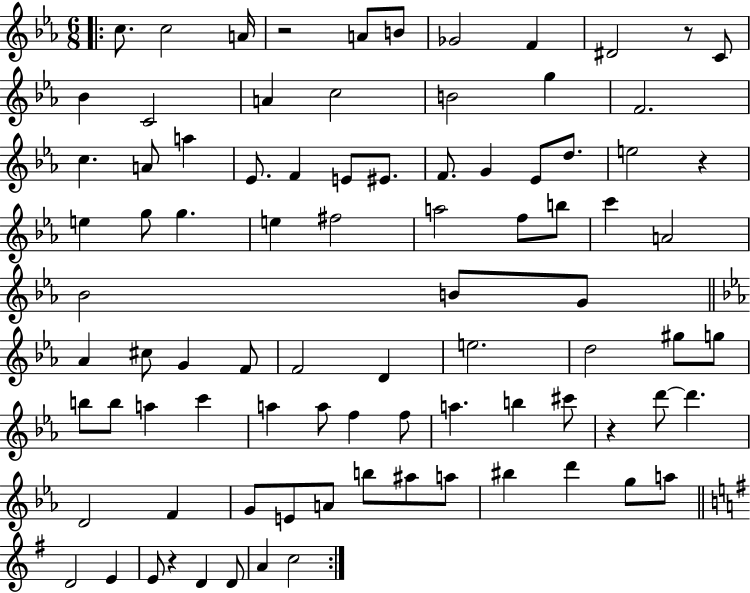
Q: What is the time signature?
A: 6/8